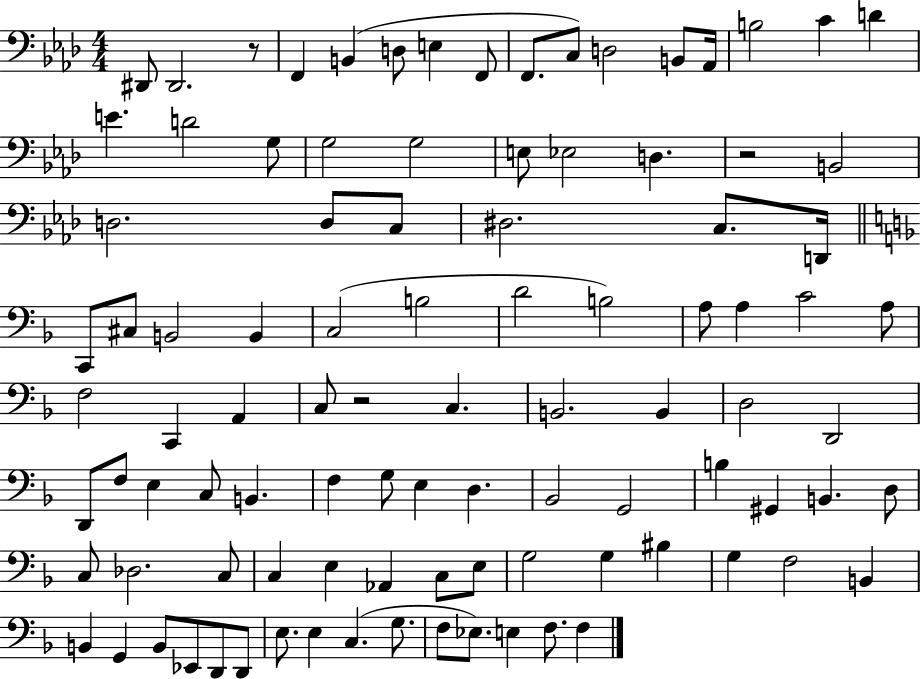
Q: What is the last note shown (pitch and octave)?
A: F3